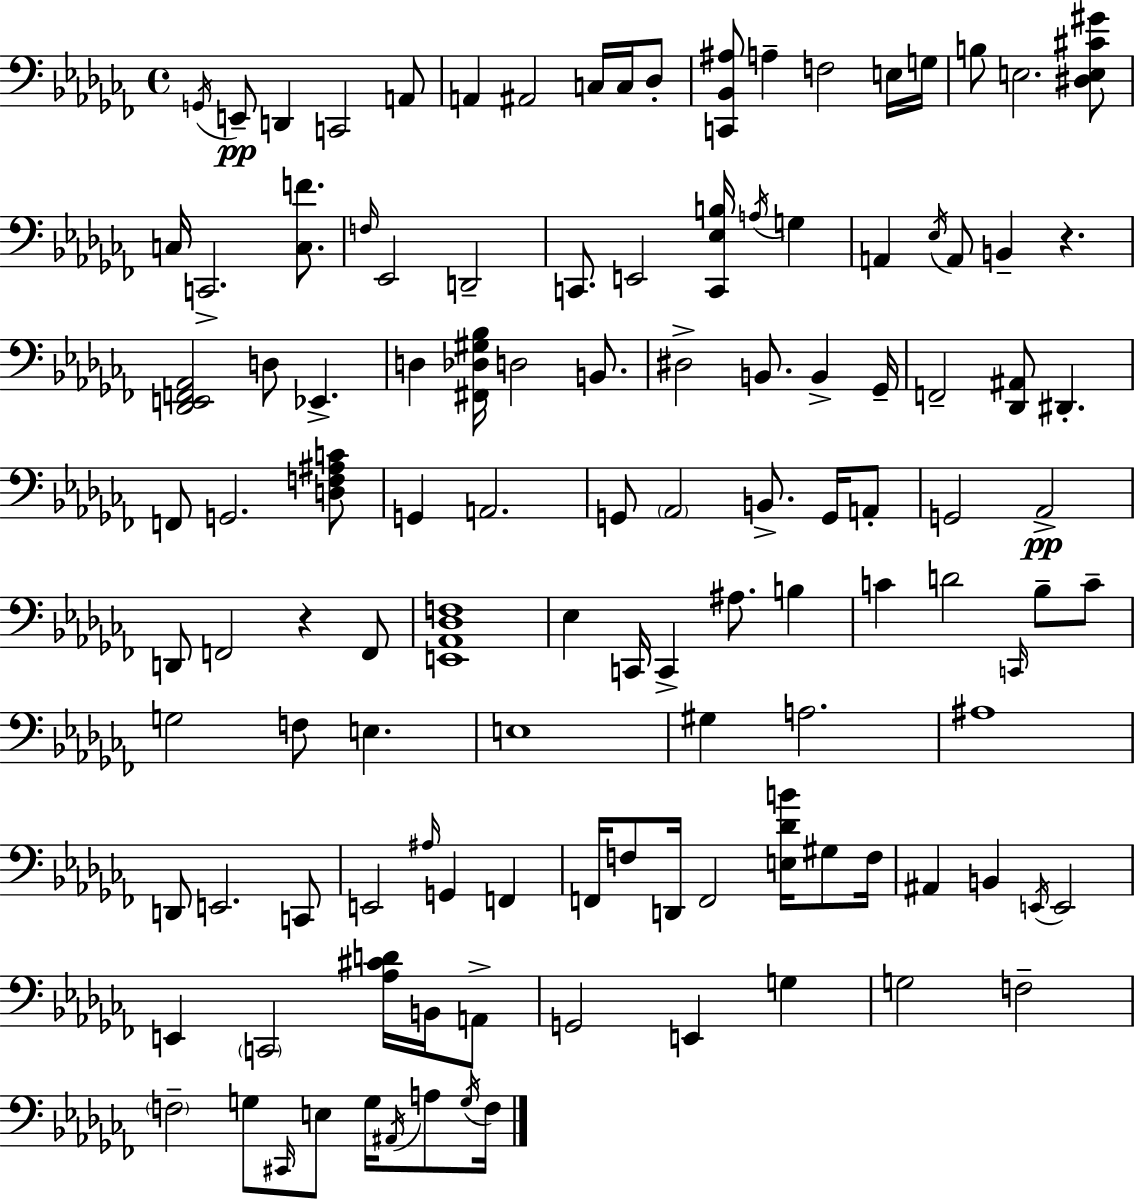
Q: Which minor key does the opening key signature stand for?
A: Ab minor